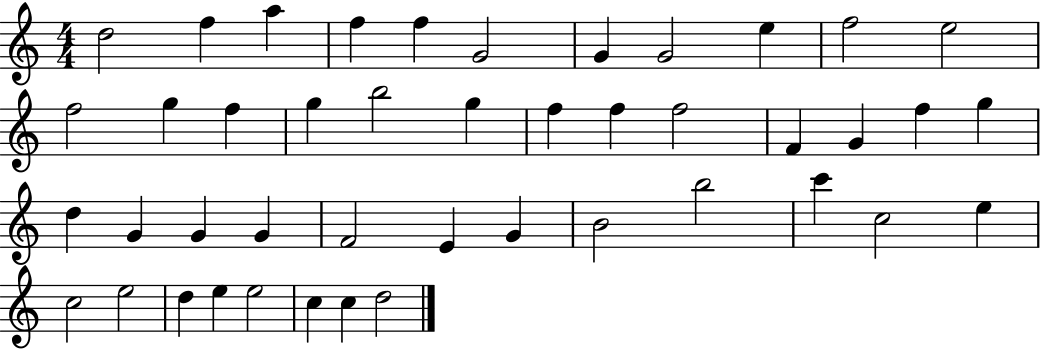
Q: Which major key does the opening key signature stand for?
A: C major